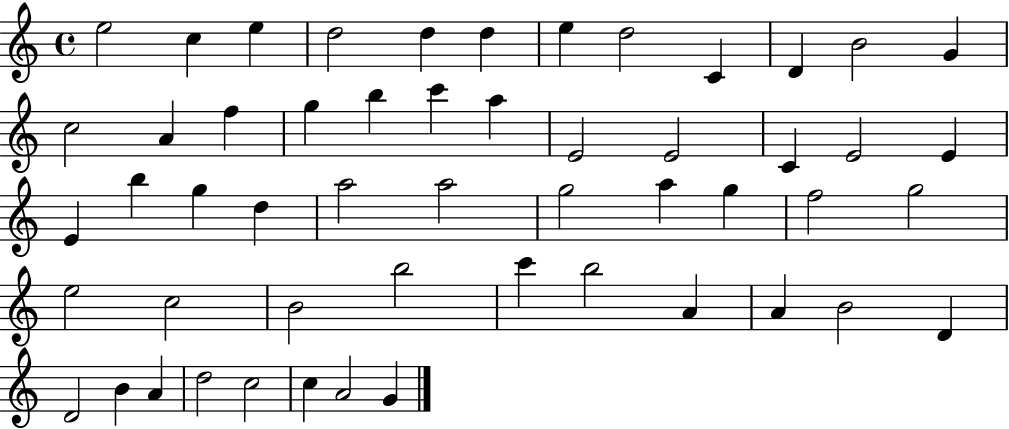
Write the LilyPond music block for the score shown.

{
  \clef treble
  \time 4/4
  \defaultTimeSignature
  \key c \major
  e''2 c''4 e''4 | d''2 d''4 d''4 | e''4 d''2 c'4 | d'4 b'2 g'4 | \break c''2 a'4 f''4 | g''4 b''4 c'''4 a''4 | e'2 e'2 | c'4 e'2 e'4 | \break e'4 b''4 g''4 d''4 | a''2 a''2 | g''2 a''4 g''4 | f''2 g''2 | \break e''2 c''2 | b'2 b''2 | c'''4 b''2 a'4 | a'4 b'2 d'4 | \break d'2 b'4 a'4 | d''2 c''2 | c''4 a'2 g'4 | \bar "|."
}